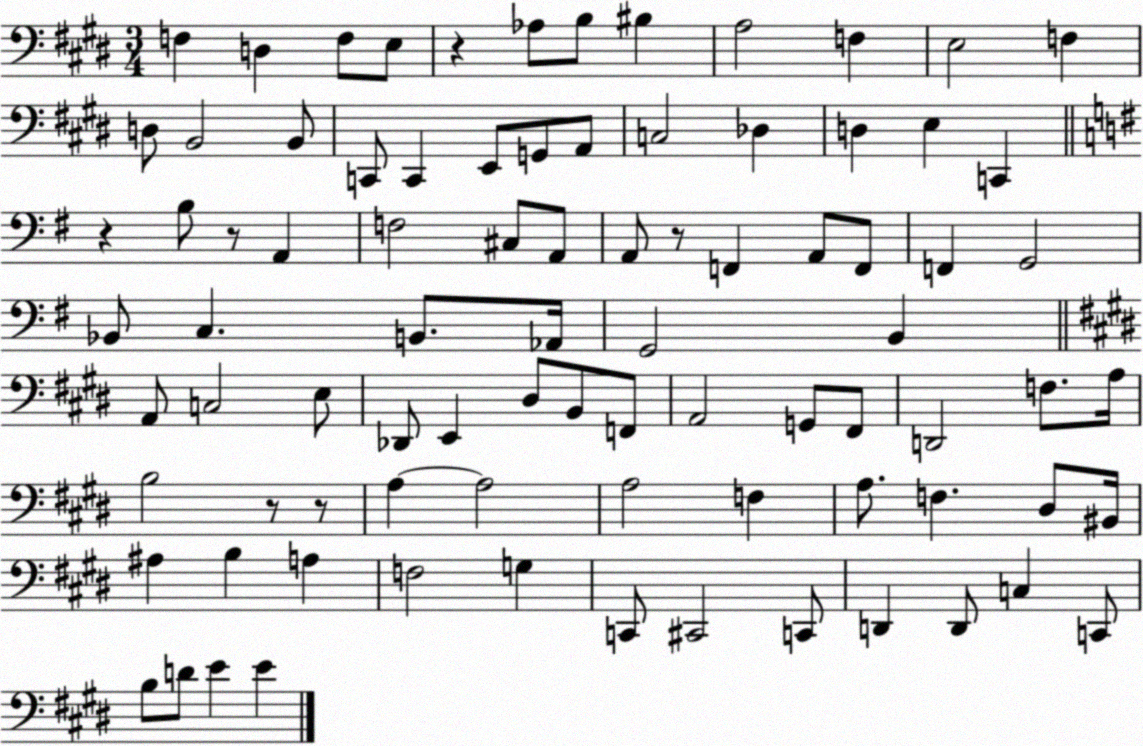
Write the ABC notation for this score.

X:1
T:
M:3/4
L:1/8
K:E clef=bass
=F,2 =D,2 =F, E, | z2 _A, B, ^B,2 | A,4 =F,2 | E,4 =F,2 |
=D, B,,4 B,, | =C,, =C,,2 E,, =G,, A,, | =C,4 _D,2 | =D,2 E,2 =C,,2 ||
K:G clef=bass
z2 B, z A,,2 | =F,4 ^C, A,, | A,, z =F,,2 A,, =F,, | =F,,2 G,,4 |
_B,, C,3 =B,,3/2 _A,,/2 | G,,4 B,,2 ||
K:E clef=bass
A,, =C,4 E, | _D,, E,,2 ^D, B,, =F,, | A,,4 =G,, F,, | =D,,4 =F,3/2 A,/2 |
B,4 z z | A,2- A,4 | A,4 =F,2 | A,3/2 =F,3 D, ^B,,/2 |
^A,2 B,2 =A,2 | =F,4 =G,2 | =C,, ^C,,4 =C,, | =D,,2 =D,, =C,2 =C,, |
B, =D E2 E2 |]